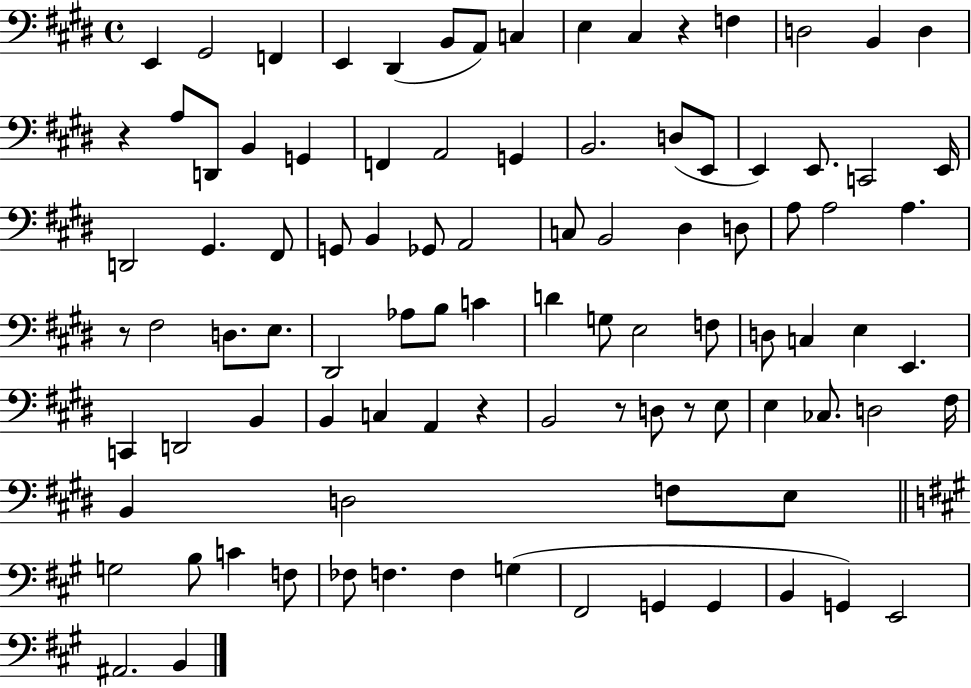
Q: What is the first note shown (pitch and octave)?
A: E2